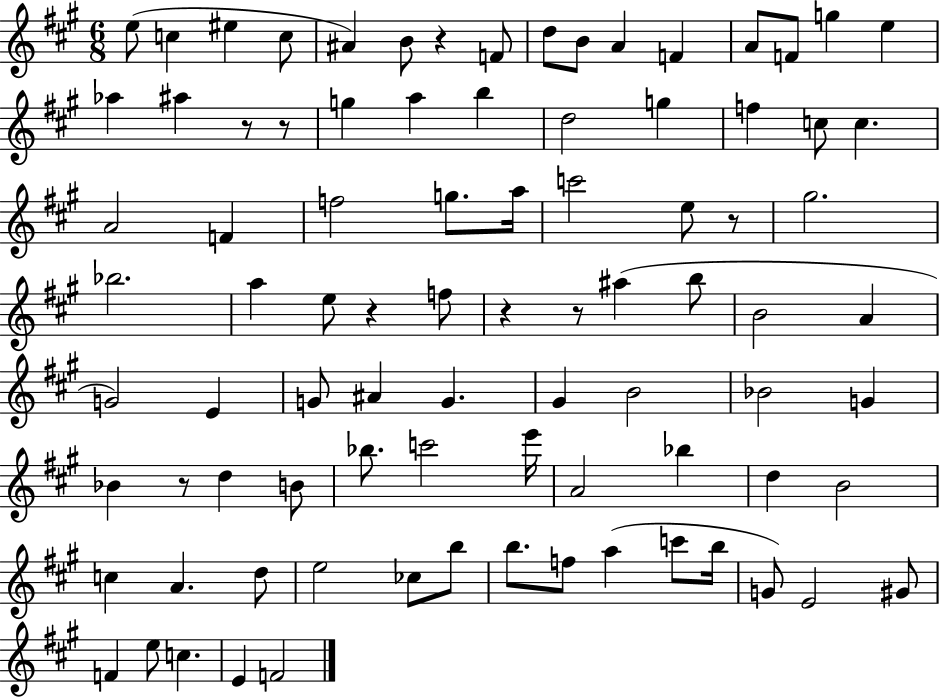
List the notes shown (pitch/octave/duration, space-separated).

E5/e C5/q E#5/q C5/e A#4/q B4/e R/q F4/e D5/e B4/e A4/q F4/q A4/e F4/e G5/q E5/q Ab5/q A#5/q R/e R/e G5/q A5/q B5/q D5/h G5/q F5/q C5/e C5/q. A4/h F4/q F5/h G5/e. A5/s C6/h E5/e R/e G#5/h. Bb5/h. A5/q E5/e R/q F5/e R/q R/e A#5/q B5/e B4/h A4/q G4/h E4/q G4/e A#4/q G4/q. G#4/q B4/h Bb4/h G4/q Bb4/q R/e D5/q B4/e Bb5/e. C6/h E6/s A4/h Bb5/q D5/q B4/h C5/q A4/q. D5/e E5/h Cb5/e B5/e B5/e. F5/e A5/q C6/e B5/s G4/e E4/h G#4/e F4/q E5/e C5/q. E4/q F4/h